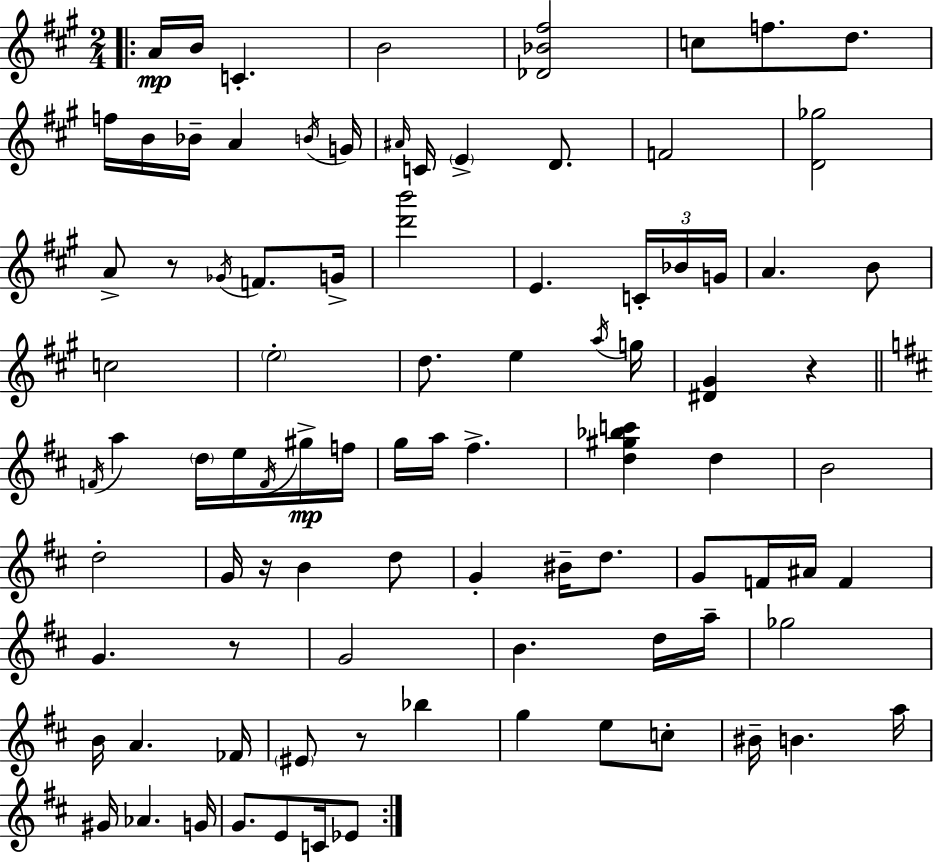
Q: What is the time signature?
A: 2/4